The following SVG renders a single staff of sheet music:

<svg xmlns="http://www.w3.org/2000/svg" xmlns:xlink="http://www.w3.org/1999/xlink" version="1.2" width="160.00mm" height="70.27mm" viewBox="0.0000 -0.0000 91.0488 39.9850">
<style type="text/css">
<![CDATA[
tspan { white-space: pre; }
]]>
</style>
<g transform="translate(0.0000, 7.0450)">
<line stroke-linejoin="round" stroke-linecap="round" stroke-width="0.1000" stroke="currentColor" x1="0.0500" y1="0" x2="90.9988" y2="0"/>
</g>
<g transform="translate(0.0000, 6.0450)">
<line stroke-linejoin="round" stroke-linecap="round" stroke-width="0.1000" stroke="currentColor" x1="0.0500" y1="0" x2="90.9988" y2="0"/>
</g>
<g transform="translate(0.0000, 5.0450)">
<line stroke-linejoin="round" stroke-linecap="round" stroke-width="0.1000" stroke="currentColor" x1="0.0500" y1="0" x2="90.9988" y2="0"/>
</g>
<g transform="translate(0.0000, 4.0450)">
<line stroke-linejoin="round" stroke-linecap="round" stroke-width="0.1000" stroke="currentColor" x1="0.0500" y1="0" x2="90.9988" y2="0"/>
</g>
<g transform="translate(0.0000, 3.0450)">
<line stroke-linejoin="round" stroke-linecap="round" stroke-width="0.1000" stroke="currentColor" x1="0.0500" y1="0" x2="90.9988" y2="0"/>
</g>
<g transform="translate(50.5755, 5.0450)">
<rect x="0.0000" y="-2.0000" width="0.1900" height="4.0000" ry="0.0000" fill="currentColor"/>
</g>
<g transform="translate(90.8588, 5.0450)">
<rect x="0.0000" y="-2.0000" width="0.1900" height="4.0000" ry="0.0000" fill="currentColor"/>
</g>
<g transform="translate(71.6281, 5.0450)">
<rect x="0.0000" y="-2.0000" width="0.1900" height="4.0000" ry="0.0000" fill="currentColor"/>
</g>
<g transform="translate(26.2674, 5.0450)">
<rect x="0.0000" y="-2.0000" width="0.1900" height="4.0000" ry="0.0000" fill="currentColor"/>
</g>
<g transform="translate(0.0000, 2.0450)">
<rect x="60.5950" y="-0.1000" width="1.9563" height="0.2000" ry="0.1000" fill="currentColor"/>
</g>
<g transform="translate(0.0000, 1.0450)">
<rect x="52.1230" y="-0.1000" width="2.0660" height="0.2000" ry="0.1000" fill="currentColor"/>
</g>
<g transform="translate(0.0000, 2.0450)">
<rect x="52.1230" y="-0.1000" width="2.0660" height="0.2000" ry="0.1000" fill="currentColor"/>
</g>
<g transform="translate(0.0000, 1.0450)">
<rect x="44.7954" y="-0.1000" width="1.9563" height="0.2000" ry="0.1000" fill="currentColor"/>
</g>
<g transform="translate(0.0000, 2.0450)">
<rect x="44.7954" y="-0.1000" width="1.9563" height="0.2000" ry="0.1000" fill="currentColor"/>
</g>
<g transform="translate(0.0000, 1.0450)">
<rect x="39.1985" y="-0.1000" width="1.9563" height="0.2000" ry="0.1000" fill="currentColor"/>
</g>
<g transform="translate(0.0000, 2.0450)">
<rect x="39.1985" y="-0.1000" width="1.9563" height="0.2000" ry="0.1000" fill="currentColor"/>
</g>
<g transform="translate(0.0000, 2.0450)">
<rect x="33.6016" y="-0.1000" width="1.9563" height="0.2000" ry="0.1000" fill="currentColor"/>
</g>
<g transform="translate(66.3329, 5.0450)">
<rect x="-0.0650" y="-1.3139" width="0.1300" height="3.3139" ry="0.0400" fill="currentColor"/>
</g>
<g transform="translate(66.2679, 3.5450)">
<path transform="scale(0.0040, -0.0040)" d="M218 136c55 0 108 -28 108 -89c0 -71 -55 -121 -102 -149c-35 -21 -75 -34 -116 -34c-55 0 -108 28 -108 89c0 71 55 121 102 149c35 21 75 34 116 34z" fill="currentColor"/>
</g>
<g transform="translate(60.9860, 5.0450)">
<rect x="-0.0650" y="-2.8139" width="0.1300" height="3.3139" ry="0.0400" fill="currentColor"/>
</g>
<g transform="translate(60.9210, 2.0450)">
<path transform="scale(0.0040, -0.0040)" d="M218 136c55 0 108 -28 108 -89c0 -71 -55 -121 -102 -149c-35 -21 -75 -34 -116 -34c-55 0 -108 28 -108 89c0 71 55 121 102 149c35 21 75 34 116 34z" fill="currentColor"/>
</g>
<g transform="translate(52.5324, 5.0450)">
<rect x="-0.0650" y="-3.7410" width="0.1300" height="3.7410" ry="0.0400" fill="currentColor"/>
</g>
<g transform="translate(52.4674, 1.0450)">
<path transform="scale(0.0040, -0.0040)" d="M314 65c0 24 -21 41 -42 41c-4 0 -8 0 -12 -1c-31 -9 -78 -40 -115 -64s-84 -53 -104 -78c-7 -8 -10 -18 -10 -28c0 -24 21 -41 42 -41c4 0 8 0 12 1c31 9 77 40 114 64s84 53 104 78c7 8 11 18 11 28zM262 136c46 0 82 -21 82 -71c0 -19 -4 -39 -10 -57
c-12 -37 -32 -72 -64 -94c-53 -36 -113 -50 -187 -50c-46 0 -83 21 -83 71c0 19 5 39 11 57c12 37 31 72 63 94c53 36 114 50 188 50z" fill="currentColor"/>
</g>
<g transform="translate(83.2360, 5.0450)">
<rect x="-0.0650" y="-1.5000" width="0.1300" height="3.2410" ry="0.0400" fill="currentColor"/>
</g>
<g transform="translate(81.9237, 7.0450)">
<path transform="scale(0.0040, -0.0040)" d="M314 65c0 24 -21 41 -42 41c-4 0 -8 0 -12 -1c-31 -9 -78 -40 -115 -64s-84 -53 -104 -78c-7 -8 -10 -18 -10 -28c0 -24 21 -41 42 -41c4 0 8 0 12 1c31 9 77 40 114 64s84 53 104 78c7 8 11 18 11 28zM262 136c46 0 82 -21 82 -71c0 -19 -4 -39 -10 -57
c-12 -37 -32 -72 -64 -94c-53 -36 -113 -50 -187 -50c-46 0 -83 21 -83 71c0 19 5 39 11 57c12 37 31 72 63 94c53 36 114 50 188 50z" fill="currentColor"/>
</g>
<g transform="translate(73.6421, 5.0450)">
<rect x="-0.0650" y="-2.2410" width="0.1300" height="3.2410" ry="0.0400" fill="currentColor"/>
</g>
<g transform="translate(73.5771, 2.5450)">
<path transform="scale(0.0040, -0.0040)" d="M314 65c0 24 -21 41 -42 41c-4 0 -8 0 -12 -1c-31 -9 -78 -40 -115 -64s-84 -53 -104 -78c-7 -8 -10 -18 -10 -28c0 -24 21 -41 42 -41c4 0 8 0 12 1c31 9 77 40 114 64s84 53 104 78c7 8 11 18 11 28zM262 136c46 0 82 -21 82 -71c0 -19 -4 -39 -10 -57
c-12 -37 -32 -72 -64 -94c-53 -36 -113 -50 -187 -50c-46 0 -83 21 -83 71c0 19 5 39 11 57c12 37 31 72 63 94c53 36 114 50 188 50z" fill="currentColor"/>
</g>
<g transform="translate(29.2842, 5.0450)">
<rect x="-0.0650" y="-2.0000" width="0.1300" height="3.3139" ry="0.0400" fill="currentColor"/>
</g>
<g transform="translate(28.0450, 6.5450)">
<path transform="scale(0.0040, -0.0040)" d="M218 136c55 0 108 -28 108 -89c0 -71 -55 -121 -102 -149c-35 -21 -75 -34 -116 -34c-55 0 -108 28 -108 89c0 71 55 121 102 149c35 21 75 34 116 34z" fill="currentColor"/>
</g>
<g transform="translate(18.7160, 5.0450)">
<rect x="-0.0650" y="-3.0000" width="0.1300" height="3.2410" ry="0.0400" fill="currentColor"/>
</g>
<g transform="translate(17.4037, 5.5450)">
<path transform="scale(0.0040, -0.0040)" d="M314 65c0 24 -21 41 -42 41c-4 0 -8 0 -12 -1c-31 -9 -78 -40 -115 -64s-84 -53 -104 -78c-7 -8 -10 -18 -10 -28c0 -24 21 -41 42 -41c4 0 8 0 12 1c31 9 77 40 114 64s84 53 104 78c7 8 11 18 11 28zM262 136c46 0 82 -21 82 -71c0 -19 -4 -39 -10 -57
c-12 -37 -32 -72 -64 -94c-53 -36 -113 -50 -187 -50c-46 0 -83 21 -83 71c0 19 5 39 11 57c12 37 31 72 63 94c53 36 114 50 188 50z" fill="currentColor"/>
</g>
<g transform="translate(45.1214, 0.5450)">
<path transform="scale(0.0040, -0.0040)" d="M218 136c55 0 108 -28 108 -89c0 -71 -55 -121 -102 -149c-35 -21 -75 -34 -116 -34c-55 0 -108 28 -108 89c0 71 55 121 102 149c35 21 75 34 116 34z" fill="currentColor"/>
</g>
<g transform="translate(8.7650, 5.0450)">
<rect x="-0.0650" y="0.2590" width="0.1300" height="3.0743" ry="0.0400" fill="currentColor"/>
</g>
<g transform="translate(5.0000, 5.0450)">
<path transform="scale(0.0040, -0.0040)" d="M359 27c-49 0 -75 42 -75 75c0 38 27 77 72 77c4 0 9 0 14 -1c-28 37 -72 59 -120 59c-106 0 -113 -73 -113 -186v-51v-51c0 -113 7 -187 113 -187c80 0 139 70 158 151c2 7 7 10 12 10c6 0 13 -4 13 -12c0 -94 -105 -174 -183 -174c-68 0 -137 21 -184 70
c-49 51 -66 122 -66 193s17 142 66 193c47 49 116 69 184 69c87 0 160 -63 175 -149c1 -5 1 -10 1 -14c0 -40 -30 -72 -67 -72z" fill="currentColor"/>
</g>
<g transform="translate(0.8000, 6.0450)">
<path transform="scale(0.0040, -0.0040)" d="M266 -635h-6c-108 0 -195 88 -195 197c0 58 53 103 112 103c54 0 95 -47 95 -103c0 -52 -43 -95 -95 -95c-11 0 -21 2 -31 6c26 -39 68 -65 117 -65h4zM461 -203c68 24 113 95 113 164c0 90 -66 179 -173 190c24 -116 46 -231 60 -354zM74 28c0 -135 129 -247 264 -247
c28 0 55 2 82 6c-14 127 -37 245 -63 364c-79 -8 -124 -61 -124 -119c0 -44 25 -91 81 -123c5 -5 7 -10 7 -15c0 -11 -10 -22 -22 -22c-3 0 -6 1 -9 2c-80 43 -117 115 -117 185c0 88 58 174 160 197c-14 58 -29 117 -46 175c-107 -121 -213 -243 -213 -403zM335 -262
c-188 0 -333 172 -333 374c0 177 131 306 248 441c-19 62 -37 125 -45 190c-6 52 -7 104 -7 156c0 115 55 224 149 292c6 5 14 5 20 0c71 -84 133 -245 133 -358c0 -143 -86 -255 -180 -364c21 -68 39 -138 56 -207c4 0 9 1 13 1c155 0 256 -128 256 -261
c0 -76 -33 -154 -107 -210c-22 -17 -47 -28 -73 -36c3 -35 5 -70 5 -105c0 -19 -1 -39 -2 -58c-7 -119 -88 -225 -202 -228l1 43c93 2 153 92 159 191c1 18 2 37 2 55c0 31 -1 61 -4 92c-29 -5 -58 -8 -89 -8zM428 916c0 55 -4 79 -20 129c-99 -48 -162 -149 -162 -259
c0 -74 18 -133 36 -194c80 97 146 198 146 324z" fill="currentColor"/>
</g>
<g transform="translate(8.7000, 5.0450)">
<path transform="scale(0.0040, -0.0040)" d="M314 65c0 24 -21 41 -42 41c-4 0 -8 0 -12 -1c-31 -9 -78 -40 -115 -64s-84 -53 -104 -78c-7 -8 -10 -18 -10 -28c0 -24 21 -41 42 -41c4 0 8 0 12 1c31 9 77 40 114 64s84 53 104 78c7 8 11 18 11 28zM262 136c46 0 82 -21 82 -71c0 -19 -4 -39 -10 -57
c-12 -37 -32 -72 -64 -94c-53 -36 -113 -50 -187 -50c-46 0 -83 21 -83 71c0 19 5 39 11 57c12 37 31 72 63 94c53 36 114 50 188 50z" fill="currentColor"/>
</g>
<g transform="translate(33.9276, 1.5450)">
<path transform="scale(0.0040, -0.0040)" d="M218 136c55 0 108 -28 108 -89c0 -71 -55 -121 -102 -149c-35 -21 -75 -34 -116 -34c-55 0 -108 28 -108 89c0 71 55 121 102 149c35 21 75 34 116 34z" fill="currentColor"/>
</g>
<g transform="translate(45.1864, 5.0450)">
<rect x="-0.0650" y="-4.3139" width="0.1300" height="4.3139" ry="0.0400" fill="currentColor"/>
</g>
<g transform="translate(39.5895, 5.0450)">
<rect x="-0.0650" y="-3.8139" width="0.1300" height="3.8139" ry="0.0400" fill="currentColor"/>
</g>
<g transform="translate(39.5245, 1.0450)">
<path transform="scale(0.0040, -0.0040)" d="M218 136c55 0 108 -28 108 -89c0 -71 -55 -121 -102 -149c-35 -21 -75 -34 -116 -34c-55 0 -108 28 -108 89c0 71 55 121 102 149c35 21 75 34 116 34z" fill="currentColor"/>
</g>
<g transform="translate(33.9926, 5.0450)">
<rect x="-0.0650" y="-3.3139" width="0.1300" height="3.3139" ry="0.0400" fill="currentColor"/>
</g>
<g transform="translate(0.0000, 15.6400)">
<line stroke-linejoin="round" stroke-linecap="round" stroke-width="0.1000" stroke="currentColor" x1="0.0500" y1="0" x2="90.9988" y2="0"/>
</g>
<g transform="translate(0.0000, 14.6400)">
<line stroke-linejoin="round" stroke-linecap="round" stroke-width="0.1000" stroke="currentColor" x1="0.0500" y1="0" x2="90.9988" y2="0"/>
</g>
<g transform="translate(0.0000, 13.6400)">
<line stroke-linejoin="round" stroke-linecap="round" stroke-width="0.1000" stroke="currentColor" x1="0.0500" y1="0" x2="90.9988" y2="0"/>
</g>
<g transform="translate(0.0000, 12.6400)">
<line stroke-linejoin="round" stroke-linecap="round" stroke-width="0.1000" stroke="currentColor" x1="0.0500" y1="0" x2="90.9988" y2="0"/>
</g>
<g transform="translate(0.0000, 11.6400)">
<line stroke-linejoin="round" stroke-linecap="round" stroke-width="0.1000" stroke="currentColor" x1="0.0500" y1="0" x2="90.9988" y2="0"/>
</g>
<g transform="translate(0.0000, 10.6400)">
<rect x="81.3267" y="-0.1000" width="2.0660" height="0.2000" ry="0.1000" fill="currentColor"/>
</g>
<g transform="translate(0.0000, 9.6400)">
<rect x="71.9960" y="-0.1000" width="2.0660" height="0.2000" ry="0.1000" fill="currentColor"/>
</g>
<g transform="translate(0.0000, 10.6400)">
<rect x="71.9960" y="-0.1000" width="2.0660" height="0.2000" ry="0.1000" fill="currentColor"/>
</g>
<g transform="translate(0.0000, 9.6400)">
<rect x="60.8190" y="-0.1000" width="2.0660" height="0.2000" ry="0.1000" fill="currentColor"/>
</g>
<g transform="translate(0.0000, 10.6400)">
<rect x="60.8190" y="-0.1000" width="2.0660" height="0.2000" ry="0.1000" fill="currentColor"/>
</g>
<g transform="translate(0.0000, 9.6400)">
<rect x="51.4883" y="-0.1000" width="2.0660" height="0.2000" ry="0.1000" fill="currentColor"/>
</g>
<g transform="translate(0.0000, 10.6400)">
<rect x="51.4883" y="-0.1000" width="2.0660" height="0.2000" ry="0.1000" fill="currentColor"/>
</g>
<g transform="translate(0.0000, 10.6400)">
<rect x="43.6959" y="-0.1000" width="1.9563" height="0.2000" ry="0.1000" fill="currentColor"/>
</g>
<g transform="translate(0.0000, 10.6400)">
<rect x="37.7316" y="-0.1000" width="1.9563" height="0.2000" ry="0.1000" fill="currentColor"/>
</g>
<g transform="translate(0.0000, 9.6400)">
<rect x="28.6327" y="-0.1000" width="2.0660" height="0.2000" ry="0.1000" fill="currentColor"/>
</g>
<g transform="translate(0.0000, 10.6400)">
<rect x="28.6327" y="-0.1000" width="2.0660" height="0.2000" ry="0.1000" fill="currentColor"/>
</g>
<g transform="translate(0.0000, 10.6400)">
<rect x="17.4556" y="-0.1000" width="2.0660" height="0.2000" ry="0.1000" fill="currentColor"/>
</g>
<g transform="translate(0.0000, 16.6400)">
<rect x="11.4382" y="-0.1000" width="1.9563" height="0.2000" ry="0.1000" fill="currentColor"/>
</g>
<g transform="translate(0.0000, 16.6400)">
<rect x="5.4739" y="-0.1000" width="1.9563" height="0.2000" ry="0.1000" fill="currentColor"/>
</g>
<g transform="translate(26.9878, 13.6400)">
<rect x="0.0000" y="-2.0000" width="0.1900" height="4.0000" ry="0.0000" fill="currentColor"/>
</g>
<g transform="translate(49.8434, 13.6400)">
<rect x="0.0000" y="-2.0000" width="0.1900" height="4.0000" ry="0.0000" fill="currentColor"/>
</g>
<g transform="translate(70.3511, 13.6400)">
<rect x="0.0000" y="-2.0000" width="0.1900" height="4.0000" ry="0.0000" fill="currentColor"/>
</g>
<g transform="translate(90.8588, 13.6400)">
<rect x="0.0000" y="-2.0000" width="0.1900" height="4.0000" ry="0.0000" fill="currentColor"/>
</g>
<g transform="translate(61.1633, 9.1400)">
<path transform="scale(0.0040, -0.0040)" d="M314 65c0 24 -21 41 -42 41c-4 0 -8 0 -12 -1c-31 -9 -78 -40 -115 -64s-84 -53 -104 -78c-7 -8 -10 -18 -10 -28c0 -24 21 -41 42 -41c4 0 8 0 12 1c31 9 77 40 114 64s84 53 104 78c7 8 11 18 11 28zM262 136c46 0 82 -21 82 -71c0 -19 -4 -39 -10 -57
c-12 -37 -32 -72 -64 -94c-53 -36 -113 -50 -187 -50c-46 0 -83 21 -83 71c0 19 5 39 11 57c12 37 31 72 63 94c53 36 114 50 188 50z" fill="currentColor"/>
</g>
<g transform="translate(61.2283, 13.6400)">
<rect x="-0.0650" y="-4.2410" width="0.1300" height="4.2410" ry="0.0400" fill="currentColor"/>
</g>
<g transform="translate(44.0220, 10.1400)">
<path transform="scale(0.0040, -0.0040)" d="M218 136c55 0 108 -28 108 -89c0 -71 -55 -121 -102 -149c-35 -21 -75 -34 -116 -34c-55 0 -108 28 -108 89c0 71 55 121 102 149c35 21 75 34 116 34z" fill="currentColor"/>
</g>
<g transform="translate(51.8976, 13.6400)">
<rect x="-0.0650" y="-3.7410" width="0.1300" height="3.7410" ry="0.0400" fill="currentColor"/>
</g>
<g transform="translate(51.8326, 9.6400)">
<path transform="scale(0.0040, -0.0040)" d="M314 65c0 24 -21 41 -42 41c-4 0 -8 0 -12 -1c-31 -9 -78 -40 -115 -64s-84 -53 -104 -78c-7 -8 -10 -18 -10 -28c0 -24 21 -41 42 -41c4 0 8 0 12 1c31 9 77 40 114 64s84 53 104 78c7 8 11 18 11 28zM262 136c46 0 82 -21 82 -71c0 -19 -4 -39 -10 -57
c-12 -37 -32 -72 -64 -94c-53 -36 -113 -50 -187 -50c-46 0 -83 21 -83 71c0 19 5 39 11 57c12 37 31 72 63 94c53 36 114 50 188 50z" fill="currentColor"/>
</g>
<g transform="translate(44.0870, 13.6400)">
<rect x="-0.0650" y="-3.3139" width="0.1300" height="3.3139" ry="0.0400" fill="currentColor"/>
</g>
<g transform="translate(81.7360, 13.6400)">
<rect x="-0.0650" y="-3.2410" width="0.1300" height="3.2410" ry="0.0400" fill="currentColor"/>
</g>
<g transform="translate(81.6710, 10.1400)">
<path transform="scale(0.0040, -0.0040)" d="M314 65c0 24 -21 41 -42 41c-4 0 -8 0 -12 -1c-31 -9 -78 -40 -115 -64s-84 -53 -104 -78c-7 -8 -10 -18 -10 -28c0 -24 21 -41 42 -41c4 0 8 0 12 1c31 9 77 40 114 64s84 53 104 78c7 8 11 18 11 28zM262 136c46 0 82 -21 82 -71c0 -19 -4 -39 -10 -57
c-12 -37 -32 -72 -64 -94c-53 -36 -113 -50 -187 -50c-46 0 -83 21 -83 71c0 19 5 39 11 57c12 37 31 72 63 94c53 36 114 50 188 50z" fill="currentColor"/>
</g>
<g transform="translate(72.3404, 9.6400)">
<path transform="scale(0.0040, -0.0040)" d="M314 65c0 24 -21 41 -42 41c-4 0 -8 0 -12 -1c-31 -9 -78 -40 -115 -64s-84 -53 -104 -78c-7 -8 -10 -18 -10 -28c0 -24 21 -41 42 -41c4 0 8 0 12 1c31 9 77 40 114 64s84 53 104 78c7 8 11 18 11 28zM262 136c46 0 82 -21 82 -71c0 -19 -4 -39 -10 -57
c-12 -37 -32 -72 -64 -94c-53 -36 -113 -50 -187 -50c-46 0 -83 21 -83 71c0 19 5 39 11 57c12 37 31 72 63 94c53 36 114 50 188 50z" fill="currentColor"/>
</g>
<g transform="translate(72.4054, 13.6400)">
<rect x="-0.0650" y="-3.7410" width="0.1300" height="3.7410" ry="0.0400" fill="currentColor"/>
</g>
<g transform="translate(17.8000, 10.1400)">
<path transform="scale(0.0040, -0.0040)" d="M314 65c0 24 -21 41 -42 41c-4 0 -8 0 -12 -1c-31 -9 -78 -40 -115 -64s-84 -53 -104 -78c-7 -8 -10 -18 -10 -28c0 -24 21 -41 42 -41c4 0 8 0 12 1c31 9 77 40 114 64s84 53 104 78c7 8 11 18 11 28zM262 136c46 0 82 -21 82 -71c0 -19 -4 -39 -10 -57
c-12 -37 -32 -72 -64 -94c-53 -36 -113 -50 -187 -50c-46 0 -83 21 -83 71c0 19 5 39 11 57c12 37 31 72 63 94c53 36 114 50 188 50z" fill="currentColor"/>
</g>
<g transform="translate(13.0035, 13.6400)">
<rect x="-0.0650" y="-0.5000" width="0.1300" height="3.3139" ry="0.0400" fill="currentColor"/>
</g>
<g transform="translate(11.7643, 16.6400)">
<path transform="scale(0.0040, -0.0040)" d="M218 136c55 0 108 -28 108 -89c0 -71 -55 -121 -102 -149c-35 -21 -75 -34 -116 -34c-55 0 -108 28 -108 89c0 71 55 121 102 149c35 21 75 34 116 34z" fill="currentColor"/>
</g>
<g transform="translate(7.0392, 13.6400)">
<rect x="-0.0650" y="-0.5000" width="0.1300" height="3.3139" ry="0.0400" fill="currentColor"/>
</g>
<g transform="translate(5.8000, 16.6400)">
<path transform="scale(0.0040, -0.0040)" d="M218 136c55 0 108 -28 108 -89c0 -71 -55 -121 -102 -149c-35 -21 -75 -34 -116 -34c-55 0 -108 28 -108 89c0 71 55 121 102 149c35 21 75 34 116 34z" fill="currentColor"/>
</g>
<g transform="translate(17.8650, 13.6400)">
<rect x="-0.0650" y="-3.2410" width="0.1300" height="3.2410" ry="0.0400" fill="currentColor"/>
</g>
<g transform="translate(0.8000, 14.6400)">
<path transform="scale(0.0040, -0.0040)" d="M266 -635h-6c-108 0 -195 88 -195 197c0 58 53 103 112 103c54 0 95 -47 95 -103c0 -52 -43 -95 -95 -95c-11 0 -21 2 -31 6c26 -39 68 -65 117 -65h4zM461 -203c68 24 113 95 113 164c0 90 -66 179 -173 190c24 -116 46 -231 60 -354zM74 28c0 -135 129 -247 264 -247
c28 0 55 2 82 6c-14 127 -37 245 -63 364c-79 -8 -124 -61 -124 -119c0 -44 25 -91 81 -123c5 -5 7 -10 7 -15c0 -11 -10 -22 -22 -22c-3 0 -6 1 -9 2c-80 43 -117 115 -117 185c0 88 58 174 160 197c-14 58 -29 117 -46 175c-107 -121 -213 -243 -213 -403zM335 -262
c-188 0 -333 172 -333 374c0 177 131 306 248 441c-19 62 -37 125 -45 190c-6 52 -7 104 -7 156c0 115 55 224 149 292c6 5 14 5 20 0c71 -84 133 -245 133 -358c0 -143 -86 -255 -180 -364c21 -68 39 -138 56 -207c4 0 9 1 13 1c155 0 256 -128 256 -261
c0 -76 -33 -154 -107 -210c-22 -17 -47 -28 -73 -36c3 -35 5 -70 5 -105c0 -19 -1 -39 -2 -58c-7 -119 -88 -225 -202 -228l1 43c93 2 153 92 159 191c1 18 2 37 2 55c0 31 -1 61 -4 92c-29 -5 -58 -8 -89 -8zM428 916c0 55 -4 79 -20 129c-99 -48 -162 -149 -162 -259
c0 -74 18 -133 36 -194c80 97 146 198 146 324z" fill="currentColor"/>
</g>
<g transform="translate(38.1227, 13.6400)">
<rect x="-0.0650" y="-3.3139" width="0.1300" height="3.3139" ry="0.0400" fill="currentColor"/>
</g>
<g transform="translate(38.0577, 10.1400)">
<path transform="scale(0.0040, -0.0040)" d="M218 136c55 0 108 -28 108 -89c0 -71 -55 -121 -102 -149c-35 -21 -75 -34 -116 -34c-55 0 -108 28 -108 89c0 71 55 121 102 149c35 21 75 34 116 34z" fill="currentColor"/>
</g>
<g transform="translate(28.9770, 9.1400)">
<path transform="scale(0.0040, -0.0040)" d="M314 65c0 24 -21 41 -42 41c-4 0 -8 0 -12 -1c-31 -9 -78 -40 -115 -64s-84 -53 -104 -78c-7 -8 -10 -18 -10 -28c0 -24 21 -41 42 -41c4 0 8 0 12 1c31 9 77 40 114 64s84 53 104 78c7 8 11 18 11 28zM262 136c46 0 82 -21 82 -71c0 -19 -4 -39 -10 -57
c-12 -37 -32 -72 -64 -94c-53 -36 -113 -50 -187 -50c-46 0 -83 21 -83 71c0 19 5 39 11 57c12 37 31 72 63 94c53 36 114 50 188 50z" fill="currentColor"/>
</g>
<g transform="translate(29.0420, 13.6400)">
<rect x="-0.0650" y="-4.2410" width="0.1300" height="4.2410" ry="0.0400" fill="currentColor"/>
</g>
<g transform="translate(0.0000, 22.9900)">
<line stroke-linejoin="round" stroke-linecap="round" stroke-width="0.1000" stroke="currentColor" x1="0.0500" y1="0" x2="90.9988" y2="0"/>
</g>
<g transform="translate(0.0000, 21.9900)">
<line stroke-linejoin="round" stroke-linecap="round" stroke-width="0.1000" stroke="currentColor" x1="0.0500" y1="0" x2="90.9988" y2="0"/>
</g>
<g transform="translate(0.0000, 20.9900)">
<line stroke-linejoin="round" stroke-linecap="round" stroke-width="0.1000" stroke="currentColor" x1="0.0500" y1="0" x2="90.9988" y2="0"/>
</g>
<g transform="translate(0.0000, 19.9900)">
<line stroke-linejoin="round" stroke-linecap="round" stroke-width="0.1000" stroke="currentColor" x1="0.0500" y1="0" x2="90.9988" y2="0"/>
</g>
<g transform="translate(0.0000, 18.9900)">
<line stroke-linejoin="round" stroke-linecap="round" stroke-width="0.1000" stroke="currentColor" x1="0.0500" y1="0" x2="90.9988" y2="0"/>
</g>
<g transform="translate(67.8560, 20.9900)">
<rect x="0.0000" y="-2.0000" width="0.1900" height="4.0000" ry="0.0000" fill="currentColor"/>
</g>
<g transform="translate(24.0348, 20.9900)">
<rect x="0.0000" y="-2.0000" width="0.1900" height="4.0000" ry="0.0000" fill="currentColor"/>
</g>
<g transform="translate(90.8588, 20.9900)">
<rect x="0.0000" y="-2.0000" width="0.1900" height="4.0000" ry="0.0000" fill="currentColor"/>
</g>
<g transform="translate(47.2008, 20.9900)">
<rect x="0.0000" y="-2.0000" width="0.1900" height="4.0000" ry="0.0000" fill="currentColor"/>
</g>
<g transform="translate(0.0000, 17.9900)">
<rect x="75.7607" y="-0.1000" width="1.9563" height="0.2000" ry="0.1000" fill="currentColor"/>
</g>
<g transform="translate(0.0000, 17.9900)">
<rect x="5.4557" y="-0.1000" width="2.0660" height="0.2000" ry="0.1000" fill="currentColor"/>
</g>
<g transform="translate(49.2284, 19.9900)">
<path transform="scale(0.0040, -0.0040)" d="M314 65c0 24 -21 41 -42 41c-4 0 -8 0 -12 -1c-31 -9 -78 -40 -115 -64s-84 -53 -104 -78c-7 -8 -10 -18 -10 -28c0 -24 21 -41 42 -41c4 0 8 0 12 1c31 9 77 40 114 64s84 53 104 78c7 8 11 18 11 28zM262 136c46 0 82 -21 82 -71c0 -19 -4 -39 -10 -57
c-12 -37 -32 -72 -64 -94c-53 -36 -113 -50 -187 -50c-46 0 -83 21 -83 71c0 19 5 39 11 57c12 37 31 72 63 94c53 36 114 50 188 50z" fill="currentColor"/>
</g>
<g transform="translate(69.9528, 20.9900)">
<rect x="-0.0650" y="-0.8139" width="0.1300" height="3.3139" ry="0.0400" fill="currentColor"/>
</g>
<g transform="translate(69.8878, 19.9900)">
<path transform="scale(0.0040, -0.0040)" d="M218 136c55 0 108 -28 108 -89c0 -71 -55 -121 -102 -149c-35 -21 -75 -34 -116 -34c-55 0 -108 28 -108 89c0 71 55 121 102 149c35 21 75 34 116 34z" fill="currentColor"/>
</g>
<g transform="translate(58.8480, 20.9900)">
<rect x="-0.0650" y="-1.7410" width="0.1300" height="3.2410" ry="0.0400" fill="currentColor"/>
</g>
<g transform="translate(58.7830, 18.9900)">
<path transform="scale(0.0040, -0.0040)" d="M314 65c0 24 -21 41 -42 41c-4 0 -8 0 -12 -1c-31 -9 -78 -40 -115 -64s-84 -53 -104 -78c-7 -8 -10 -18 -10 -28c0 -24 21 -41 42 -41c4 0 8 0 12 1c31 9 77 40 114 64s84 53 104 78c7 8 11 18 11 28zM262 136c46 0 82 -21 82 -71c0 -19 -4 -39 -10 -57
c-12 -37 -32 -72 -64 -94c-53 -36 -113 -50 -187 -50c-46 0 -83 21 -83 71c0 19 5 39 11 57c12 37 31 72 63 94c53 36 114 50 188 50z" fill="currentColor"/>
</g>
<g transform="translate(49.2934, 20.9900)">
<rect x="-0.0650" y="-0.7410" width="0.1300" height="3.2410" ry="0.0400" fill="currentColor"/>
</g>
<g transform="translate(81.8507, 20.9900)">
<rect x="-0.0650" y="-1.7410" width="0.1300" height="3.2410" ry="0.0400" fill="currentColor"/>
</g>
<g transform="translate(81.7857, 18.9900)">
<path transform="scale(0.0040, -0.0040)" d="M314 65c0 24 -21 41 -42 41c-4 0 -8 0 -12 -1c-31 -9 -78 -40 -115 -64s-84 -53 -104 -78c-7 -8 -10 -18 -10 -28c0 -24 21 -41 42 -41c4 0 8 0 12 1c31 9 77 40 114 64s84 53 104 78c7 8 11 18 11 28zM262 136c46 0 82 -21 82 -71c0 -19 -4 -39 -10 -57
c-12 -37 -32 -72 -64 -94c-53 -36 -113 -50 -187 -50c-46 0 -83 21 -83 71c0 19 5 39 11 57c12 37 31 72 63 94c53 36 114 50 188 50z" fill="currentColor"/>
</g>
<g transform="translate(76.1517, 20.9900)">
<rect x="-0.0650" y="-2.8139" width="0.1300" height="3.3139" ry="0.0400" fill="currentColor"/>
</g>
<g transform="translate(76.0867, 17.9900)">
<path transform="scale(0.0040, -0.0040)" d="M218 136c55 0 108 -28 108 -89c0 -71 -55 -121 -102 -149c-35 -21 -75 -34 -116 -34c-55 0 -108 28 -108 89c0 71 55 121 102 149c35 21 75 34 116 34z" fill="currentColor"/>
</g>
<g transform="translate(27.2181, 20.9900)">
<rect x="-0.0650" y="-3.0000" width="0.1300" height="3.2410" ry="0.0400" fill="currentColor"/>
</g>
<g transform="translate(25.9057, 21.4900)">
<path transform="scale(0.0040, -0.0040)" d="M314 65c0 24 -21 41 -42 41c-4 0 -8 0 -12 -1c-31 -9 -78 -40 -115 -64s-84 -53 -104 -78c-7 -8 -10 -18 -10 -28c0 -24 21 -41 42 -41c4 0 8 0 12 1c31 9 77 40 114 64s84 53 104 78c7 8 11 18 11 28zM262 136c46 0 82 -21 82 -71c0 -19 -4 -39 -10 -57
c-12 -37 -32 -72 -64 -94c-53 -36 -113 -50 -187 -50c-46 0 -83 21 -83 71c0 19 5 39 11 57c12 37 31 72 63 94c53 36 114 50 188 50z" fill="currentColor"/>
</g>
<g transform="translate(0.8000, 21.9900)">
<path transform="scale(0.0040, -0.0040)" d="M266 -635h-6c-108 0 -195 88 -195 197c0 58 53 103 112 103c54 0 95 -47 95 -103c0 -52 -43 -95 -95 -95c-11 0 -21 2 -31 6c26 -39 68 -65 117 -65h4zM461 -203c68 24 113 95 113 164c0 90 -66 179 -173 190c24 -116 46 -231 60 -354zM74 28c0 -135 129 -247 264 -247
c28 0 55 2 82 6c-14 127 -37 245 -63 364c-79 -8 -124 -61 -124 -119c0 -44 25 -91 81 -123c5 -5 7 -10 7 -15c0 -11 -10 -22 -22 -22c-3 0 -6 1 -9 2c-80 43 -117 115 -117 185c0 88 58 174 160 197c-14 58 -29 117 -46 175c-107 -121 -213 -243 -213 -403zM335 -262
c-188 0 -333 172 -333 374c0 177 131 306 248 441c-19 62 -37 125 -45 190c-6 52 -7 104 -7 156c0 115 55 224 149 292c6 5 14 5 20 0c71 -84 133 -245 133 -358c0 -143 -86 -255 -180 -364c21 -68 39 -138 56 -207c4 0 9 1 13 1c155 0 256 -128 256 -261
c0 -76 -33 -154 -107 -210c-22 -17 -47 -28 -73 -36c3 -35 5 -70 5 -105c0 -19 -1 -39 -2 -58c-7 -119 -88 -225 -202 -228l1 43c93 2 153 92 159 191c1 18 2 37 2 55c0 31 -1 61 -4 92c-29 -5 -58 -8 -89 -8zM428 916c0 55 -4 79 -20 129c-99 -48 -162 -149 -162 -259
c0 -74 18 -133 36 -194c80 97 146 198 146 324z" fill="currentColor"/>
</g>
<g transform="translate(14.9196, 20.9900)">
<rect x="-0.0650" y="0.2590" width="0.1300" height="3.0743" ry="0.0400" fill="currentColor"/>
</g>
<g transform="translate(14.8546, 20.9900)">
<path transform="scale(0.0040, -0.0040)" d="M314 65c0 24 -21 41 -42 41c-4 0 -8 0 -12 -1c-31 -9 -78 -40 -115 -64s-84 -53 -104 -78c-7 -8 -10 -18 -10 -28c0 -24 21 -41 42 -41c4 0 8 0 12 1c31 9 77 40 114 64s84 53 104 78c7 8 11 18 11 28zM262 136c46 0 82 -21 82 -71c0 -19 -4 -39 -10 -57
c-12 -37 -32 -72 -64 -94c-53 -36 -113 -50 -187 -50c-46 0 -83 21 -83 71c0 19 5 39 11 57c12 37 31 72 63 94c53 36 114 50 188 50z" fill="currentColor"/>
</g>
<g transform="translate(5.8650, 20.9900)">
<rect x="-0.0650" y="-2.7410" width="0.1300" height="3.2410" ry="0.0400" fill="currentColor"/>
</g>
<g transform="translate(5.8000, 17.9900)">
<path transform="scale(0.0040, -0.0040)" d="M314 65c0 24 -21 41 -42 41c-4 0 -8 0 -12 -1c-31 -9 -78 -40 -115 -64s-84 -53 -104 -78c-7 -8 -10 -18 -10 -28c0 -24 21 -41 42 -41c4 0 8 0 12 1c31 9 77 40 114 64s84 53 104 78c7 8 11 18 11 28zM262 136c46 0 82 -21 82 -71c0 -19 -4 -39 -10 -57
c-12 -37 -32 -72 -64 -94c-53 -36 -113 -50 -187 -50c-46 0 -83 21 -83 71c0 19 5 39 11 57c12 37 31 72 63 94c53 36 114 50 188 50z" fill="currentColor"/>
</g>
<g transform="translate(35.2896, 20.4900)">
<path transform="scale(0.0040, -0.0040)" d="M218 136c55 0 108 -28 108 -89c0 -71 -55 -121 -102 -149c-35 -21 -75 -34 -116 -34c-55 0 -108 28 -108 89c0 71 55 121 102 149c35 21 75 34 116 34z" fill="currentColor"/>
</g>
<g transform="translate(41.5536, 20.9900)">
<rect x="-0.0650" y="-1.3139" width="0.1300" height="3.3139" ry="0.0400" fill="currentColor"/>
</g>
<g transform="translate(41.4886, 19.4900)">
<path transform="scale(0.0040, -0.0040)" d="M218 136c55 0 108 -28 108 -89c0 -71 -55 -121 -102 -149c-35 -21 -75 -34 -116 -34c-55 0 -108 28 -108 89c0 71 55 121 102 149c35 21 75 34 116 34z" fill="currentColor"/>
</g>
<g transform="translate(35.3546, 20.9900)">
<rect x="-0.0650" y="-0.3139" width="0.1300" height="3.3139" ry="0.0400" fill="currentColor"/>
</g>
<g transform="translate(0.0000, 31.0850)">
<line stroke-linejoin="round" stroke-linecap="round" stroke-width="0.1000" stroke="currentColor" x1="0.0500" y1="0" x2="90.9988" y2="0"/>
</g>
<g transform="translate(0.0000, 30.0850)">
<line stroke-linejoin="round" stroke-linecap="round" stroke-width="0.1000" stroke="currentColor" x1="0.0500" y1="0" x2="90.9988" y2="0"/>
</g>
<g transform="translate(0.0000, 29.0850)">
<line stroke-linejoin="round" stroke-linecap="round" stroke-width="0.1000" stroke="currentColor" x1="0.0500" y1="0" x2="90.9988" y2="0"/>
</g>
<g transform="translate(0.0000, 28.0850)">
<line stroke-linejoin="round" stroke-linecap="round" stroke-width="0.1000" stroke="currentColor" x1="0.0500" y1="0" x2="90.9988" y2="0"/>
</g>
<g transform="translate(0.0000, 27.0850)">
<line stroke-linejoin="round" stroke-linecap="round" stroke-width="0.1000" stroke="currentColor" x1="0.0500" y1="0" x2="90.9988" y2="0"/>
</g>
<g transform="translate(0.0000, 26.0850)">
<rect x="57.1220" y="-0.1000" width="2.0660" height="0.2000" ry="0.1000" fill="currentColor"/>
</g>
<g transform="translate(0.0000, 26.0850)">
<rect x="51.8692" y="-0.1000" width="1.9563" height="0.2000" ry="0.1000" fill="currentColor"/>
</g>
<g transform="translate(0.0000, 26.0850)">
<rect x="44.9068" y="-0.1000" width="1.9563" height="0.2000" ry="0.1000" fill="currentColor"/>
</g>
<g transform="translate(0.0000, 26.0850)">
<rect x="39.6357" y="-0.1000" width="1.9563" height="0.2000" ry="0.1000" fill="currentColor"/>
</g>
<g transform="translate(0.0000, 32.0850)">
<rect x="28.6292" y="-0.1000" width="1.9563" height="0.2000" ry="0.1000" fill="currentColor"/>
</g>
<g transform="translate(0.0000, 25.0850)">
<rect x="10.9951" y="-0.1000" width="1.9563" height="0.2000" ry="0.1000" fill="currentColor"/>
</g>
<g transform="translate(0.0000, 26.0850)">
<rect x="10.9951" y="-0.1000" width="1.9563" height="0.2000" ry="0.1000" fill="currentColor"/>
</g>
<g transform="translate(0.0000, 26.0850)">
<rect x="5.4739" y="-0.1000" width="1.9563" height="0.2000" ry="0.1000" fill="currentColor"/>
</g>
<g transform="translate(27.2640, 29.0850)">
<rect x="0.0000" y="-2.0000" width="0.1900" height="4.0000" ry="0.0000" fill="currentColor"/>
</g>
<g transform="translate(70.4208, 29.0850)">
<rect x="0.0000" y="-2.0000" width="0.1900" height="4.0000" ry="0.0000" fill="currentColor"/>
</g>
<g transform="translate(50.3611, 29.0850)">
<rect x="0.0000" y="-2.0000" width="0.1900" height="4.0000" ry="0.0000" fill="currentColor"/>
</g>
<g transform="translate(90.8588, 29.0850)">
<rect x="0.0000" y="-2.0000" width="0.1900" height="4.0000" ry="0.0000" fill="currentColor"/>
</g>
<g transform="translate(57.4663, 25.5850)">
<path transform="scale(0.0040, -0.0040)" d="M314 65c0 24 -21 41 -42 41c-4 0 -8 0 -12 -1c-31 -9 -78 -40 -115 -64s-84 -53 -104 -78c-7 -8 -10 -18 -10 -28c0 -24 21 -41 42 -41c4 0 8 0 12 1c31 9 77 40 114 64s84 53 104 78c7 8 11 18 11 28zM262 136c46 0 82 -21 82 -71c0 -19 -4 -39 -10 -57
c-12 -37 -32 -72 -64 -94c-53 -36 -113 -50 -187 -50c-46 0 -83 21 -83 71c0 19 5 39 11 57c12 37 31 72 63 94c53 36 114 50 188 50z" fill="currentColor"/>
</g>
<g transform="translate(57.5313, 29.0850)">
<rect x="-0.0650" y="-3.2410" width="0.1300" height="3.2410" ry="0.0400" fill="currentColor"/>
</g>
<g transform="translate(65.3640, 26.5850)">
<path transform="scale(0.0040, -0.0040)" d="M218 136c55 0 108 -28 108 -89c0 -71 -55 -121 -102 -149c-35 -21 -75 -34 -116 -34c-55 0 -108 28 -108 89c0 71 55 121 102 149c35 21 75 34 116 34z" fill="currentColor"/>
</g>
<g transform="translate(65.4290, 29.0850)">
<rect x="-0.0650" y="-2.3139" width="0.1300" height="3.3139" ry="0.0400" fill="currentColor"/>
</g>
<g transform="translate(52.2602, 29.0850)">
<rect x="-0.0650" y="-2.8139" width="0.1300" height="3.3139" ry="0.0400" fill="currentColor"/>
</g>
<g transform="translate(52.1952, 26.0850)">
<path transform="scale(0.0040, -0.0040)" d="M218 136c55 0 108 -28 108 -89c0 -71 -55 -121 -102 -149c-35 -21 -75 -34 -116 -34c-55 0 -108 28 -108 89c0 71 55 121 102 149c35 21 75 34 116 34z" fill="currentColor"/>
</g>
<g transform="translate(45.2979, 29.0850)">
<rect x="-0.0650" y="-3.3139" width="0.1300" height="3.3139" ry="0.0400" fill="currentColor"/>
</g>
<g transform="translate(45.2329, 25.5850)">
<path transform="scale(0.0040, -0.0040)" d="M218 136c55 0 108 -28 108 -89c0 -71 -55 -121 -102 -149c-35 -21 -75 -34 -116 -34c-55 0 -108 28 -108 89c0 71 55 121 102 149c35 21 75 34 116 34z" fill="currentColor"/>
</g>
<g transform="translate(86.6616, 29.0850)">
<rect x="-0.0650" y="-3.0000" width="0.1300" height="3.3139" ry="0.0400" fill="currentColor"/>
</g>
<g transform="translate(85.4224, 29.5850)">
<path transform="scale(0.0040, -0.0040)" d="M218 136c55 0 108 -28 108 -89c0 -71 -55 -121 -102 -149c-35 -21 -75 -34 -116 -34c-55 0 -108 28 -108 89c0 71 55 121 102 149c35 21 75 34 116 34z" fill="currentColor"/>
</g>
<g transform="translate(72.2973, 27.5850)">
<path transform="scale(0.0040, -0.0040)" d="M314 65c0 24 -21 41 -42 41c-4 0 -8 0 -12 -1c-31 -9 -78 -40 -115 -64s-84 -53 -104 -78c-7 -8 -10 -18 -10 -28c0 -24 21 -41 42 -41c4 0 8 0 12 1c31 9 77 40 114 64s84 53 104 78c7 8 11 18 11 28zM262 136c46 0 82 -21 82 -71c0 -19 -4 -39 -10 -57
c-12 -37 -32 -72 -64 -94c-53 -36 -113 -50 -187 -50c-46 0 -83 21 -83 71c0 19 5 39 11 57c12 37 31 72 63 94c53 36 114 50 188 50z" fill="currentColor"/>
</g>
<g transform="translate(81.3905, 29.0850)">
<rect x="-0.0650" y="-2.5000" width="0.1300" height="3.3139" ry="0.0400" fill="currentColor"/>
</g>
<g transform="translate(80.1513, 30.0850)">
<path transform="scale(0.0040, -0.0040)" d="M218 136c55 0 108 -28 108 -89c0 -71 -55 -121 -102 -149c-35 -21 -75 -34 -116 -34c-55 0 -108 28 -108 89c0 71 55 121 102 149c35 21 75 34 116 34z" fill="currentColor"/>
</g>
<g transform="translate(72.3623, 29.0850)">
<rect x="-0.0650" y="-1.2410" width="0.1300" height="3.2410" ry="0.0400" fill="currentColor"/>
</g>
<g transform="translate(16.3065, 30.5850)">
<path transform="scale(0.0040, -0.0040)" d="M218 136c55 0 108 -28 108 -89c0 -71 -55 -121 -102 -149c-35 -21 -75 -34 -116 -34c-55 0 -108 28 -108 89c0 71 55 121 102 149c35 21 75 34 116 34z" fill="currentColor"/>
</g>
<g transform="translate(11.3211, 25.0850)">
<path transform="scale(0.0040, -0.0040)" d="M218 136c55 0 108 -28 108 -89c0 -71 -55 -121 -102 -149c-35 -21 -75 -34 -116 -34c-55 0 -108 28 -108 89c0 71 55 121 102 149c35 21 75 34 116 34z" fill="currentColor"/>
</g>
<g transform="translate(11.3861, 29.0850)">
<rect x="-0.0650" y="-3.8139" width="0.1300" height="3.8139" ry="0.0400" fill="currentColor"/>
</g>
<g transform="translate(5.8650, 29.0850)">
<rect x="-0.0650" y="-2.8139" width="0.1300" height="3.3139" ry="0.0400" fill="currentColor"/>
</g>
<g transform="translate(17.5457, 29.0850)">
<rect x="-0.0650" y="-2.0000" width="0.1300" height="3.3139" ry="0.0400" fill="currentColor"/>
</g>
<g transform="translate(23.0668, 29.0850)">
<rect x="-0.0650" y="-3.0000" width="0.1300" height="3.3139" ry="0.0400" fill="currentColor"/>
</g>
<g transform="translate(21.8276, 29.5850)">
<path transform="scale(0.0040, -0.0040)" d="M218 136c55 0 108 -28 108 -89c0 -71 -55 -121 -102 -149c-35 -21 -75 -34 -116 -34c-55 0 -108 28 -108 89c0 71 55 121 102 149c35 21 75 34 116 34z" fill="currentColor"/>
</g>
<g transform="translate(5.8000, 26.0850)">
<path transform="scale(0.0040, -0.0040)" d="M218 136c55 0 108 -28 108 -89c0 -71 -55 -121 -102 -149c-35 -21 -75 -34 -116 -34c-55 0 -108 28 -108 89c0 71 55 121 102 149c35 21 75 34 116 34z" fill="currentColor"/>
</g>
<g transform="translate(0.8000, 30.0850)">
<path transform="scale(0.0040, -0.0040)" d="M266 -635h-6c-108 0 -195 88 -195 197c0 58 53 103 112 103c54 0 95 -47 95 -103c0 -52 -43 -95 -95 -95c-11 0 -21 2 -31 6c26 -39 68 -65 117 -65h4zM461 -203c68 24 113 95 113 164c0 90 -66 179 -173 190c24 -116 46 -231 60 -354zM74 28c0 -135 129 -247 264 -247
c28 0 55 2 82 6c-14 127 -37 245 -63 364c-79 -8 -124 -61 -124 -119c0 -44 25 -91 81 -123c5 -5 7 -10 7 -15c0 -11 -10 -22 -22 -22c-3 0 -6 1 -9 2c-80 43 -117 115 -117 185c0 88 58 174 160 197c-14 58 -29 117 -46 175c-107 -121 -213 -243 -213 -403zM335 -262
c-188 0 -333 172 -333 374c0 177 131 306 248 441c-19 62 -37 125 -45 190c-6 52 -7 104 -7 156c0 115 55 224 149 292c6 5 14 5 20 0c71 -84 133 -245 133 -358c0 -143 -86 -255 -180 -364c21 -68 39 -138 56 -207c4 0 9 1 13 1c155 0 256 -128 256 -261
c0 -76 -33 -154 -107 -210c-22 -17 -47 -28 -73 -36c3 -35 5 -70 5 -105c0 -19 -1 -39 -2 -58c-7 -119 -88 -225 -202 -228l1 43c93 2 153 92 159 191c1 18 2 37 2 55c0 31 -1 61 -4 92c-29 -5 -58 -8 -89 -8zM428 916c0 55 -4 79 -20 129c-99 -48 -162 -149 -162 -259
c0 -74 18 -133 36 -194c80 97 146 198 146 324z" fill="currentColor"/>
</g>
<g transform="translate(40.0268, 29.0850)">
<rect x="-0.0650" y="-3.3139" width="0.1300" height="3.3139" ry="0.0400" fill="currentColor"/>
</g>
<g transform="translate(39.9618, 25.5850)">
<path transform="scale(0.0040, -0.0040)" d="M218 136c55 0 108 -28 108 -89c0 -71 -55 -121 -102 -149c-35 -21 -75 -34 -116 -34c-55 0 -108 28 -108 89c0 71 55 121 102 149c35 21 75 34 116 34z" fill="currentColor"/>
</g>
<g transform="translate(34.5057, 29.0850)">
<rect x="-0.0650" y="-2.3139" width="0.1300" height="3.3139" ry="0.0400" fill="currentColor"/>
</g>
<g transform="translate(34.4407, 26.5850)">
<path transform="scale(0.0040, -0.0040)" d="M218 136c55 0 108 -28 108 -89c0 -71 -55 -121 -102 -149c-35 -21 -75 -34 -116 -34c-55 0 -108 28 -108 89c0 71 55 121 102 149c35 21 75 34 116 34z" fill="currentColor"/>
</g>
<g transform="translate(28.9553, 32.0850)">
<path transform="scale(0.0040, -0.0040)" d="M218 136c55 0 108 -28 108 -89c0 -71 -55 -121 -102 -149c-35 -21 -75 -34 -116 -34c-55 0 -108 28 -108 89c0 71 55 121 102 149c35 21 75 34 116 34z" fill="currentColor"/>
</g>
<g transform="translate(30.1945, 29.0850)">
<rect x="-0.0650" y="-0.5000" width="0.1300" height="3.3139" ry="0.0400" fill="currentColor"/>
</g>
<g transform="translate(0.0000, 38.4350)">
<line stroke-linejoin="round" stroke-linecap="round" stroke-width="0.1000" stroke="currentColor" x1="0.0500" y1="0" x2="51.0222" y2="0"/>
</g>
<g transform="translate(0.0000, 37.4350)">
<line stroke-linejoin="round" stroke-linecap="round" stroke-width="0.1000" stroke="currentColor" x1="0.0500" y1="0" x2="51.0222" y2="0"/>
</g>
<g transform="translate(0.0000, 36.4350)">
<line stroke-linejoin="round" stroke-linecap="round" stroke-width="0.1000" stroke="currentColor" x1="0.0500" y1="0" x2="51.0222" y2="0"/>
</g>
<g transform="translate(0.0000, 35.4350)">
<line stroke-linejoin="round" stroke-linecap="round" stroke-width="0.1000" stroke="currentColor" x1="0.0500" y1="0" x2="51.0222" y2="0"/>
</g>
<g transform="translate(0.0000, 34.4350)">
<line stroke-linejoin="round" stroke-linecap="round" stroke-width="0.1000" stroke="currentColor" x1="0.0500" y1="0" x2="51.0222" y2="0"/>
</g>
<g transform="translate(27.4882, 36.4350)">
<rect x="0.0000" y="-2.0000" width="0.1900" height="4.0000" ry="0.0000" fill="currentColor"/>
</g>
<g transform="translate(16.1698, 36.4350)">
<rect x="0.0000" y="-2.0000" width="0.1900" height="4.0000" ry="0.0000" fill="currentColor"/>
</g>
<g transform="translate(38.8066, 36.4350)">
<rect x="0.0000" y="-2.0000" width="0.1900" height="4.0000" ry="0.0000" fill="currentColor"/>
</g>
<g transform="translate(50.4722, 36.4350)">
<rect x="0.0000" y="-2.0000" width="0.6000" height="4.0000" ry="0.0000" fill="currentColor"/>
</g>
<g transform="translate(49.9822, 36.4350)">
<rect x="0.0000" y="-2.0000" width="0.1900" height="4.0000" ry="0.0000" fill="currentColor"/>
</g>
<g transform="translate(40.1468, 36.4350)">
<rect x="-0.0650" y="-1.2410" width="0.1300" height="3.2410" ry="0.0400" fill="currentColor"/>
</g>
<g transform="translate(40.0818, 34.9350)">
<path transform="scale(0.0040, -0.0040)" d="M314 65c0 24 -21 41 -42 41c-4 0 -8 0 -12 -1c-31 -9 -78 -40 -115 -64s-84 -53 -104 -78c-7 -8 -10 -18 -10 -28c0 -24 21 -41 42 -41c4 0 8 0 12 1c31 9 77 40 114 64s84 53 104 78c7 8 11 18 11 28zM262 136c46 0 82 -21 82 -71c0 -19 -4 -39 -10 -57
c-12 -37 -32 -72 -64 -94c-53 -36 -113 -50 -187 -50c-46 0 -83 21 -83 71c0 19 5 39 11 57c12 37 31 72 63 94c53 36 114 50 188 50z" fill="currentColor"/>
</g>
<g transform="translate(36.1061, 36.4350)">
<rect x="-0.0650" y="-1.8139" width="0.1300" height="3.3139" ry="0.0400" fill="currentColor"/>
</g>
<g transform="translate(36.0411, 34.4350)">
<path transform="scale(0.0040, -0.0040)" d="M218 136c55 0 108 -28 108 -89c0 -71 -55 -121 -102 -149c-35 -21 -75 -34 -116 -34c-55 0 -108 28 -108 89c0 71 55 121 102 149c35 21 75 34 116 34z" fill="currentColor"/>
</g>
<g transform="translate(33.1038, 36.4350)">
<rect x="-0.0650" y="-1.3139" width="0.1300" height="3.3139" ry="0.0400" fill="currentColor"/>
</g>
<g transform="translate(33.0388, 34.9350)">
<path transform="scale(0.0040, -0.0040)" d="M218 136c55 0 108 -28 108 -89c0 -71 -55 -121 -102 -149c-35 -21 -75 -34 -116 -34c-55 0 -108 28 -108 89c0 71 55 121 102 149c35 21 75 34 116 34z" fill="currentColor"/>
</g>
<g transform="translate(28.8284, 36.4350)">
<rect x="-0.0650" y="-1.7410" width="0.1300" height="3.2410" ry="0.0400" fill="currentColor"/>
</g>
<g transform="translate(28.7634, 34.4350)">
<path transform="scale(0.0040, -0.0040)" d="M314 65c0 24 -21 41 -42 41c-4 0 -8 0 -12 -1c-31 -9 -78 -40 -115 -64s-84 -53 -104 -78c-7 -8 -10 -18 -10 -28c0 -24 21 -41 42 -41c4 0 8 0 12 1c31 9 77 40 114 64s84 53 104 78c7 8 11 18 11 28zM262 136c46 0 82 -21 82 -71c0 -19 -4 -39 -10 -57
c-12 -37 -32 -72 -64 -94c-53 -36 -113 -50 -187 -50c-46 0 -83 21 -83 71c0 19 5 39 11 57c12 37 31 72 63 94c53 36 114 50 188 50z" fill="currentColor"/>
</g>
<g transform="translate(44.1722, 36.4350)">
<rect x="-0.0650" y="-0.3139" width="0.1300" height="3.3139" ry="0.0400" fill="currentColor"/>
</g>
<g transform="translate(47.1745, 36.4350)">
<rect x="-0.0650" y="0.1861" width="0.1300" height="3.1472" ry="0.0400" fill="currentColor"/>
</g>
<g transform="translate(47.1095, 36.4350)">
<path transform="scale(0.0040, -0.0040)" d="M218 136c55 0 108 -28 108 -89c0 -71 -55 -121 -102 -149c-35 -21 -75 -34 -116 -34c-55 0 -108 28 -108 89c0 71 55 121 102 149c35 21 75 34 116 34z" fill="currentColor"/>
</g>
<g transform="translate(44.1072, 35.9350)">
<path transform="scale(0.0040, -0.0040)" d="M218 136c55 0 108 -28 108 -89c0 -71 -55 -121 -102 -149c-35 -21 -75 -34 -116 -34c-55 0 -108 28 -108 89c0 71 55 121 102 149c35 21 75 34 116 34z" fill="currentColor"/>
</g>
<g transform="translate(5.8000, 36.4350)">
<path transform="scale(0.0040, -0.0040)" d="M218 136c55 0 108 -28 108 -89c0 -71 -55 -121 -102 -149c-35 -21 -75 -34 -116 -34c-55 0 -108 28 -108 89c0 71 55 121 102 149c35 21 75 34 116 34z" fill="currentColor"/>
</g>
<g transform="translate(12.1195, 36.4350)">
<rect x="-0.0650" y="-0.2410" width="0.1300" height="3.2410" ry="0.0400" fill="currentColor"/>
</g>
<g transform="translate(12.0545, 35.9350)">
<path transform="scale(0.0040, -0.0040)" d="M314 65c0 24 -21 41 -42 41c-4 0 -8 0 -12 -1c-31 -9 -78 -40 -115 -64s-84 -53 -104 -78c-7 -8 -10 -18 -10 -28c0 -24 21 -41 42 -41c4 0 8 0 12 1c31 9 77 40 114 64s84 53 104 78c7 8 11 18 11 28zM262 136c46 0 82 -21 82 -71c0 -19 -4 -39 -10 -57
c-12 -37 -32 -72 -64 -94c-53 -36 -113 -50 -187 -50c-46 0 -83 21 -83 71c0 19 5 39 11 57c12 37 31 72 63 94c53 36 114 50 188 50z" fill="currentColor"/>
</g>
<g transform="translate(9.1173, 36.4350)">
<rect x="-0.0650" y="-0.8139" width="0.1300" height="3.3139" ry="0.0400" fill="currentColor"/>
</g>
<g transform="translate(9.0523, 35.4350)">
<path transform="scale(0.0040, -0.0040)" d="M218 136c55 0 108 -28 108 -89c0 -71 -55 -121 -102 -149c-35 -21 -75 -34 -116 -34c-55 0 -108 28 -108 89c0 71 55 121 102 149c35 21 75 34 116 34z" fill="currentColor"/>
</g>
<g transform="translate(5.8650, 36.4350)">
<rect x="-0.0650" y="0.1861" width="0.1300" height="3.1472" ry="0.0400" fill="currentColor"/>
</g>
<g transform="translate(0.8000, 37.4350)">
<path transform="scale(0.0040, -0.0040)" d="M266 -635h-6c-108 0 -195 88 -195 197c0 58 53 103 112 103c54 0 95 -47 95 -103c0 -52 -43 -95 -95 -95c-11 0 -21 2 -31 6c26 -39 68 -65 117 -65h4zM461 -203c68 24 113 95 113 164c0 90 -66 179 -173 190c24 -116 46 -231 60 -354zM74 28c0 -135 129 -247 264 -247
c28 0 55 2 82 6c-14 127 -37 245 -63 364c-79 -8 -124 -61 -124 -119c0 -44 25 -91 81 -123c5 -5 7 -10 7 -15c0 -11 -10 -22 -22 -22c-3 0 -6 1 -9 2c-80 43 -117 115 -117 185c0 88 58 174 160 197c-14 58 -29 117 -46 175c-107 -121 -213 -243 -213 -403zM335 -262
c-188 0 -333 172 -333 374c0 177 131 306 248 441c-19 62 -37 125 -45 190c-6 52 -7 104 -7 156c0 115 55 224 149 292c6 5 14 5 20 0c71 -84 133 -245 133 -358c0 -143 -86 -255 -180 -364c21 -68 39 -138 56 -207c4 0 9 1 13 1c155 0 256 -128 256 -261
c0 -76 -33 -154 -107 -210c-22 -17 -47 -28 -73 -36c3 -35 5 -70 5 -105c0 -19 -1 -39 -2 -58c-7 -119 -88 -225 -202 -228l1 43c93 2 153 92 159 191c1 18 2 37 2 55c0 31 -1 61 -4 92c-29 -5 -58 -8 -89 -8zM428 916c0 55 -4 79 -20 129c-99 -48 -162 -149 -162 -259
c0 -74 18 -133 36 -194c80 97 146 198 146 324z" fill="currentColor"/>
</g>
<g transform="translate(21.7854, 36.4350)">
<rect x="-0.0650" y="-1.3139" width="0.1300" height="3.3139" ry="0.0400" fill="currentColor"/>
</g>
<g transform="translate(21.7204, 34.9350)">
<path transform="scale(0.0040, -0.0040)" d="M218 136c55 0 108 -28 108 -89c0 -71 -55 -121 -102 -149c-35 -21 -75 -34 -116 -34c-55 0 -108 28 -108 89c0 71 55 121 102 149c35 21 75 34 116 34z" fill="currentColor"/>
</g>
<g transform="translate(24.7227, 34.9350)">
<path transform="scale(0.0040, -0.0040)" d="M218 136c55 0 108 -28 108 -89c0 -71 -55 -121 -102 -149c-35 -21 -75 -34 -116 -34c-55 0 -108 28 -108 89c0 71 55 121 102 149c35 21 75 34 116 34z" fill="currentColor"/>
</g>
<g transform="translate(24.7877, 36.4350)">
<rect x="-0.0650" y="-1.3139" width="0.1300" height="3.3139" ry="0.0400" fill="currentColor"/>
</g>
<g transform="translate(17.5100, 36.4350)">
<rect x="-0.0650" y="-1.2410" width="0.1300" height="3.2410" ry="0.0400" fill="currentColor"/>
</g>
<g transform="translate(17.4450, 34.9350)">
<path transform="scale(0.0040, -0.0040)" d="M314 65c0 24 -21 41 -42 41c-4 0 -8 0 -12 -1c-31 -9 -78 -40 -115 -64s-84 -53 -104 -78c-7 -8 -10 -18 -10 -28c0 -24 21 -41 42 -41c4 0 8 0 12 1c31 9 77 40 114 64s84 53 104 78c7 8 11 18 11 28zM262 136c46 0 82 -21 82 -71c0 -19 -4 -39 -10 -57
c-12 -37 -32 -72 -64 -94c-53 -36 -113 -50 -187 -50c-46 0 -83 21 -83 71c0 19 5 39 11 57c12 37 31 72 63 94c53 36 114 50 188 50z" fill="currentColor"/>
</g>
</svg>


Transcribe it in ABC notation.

X:1
T:
M:C
L:1/8
K:C
B4 A4 | F2 b2 c'2 d'2 | c'4 a2 e2 | g4 E4 |
C2 C2 b4 | d'4 b2 b2 | c'4 d'4 | c'4 b4 |
a4 B4 | A4 c2 e2 | d4 f4 | d2 a2 f4 |
a2 c'2 F2 A2 | C2 g2 b2 b2 | a2 b4 g2 | e4 G2 A2 |
B2 d2 c4 | e4 e2 e2 | f4 e2 f2 | e4 c2 B2 |]